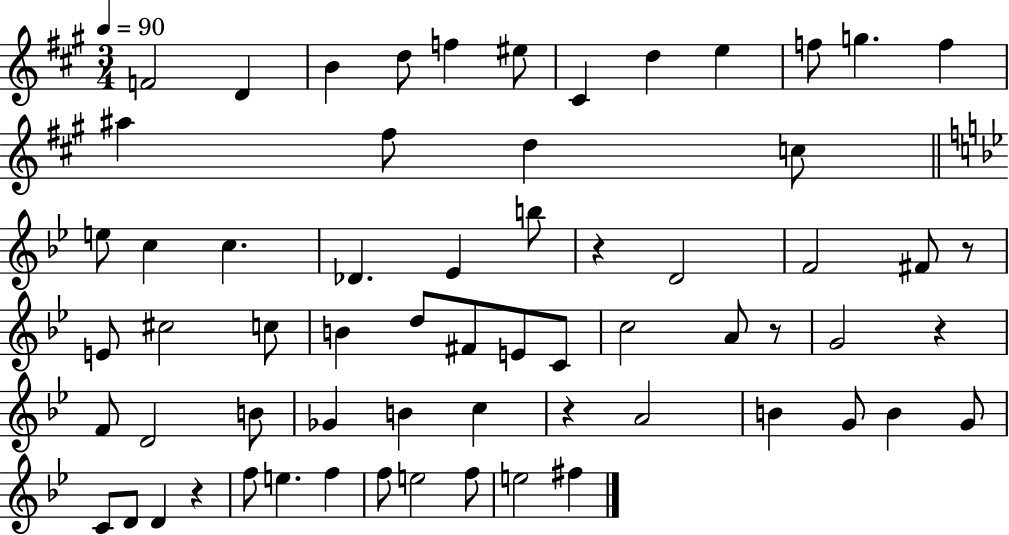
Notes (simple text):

F4/h D4/q B4/q D5/e F5/q E#5/e C#4/q D5/q E5/q F5/e G5/q. F5/q A#5/q F#5/e D5/q C5/e E5/e C5/q C5/q. Db4/q. Eb4/q B5/e R/q D4/h F4/h F#4/e R/e E4/e C#5/h C5/e B4/q D5/e F#4/e E4/e C4/e C5/h A4/e R/e G4/h R/q F4/e D4/h B4/e Gb4/q B4/q C5/q R/q A4/h B4/q G4/e B4/q G4/e C4/e D4/e D4/q R/q F5/e E5/q. F5/q F5/e E5/h F5/e E5/h F#5/q